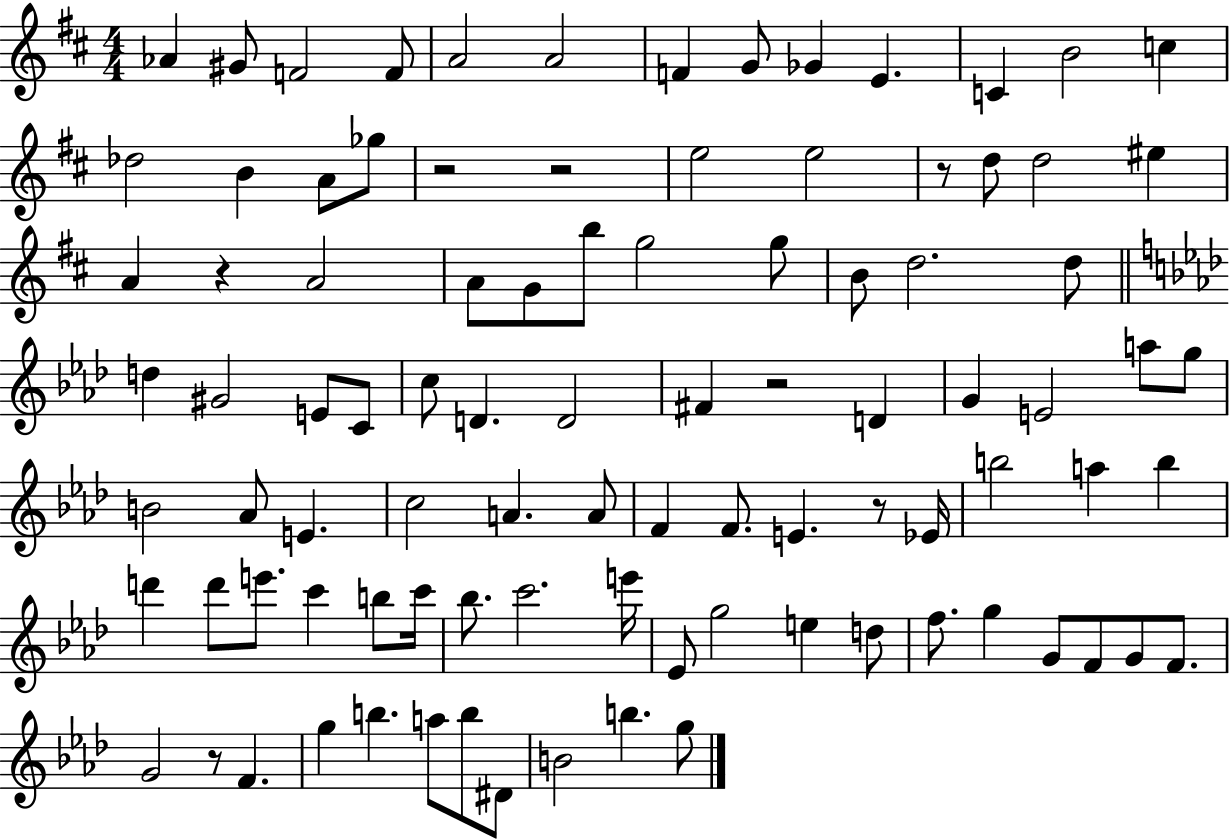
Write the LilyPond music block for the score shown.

{
  \clef treble
  \numericTimeSignature
  \time 4/4
  \key d \major
  aes'4 gis'8 f'2 f'8 | a'2 a'2 | f'4 g'8 ges'4 e'4. | c'4 b'2 c''4 | \break des''2 b'4 a'8 ges''8 | r2 r2 | e''2 e''2 | r8 d''8 d''2 eis''4 | \break a'4 r4 a'2 | a'8 g'8 b''8 g''2 g''8 | b'8 d''2. d''8 | \bar "||" \break \key aes \major d''4 gis'2 e'8 c'8 | c''8 d'4. d'2 | fis'4 r2 d'4 | g'4 e'2 a''8 g''8 | \break b'2 aes'8 e'4. | c''2 a'4. a'8 | f'4 f'8. e'4. r8 ees'16 | b''2 a''4 b''4 | \break d'''4 d'''8 e'''8. c'''4 b''8 c'''16 | bes''8. c'''2. e'''16 | ees'8 g''2 e''4 d''8 | f''8. g''4 g'8 f'8 g'8 f'8. | \break g'2 r8 f'4. | g''4 b''4. a''8 b''8 dis'8 | b'2 b''4. g''8 | \bar "|."
}